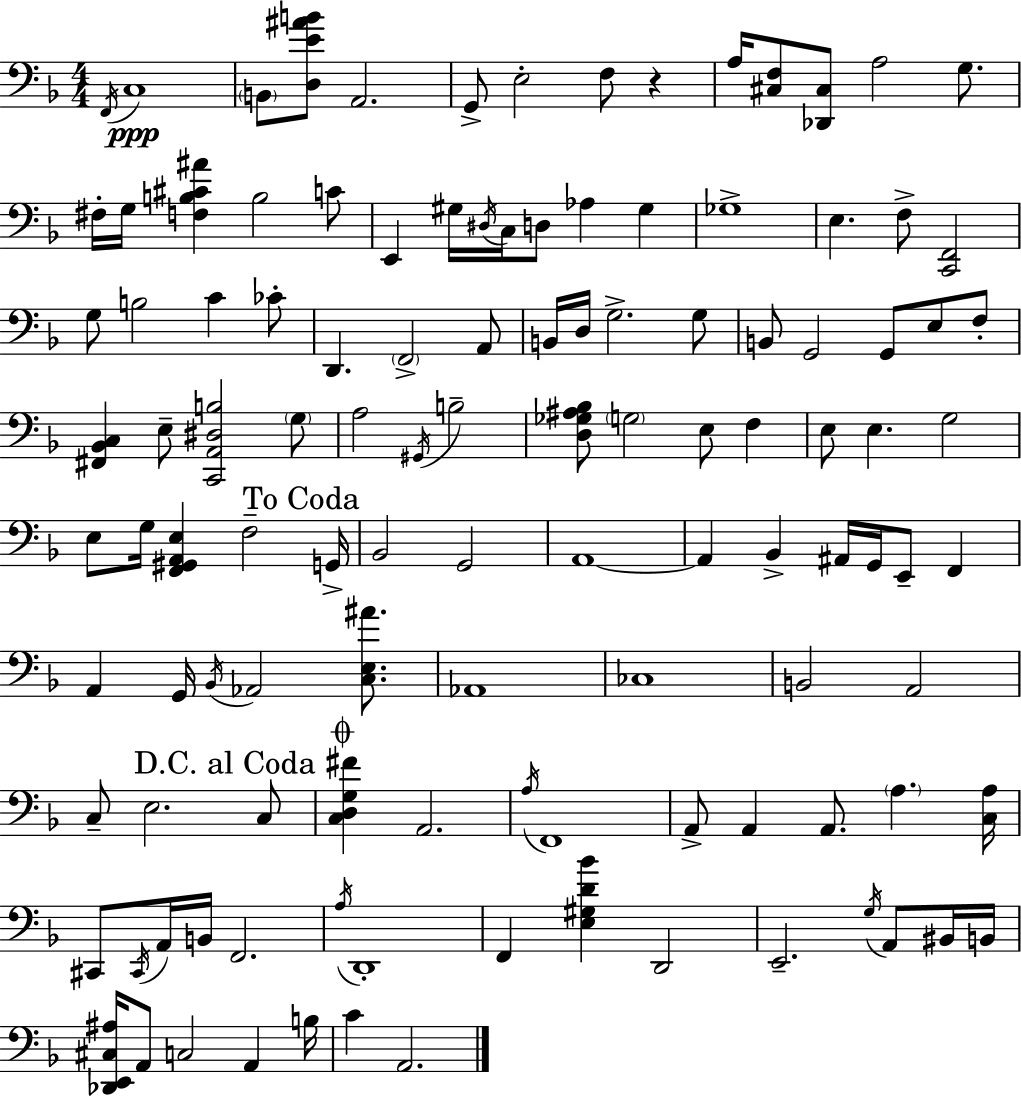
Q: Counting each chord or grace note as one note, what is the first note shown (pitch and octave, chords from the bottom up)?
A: F2